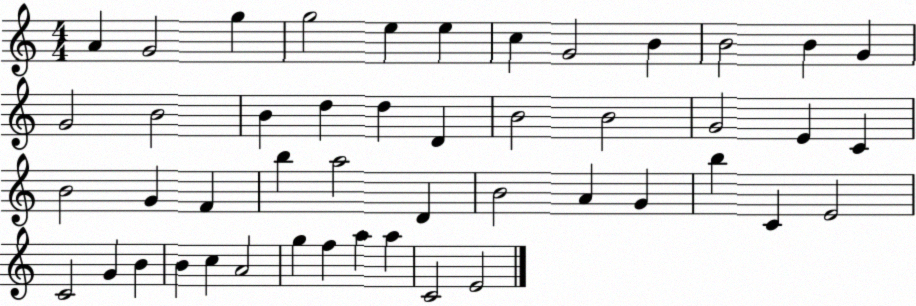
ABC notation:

X:1
T:
M:4/4
L:1/8
K:C
A2 G4 g2 | g4 e2 e2 | c2 G4 B2 | B4 B2 G2 |
G4 B4 | B2 d2 d2 D2 | B4 B4 | G4 E2 C2 |
B4 G2 F2 | b2 a4 D2 | B4 A2 G2 | b2 C2 E4 |
C4 G2 B2 | B2 c2 A4 | g2 f2 a2 a2 | C4 E4 |]